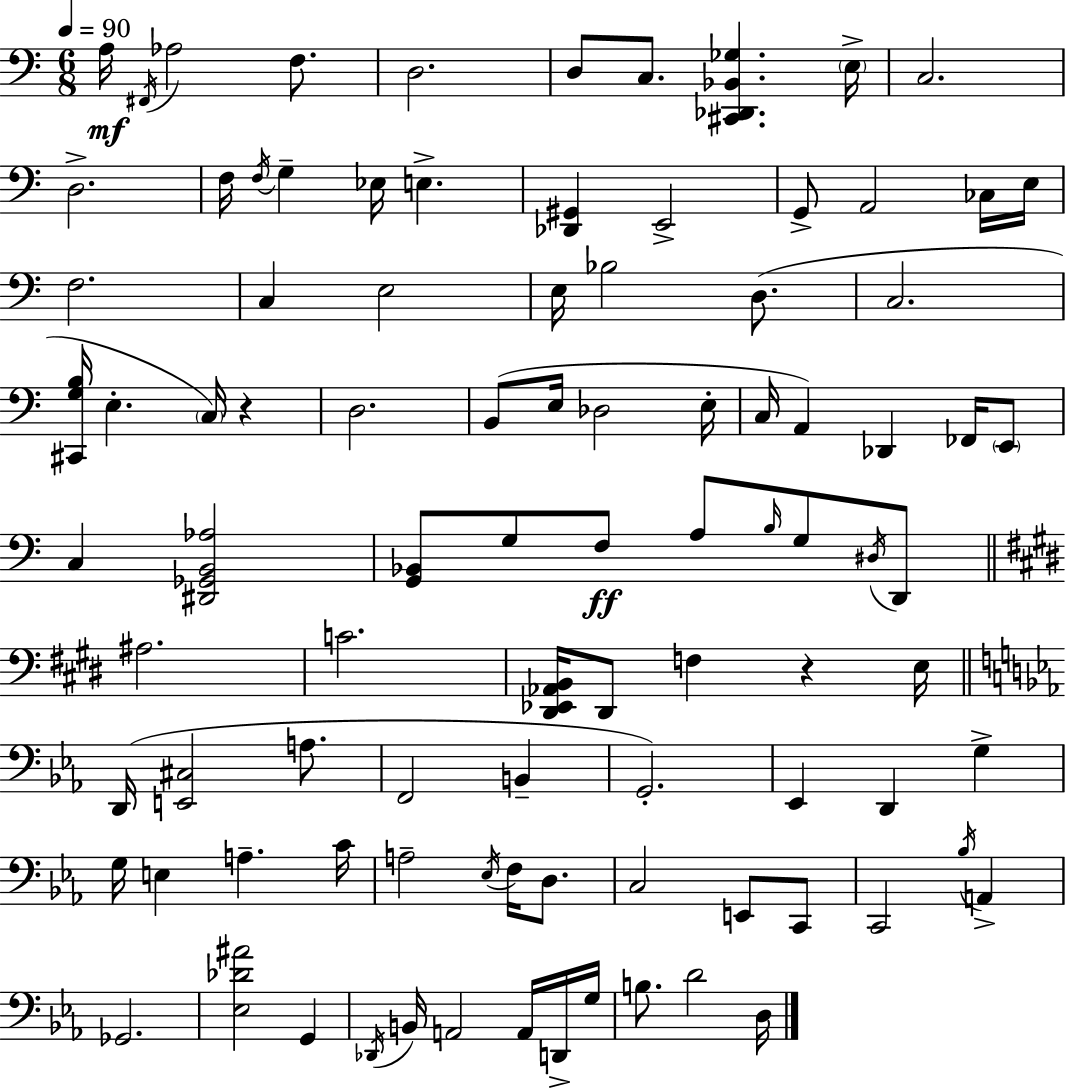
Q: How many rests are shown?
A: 2